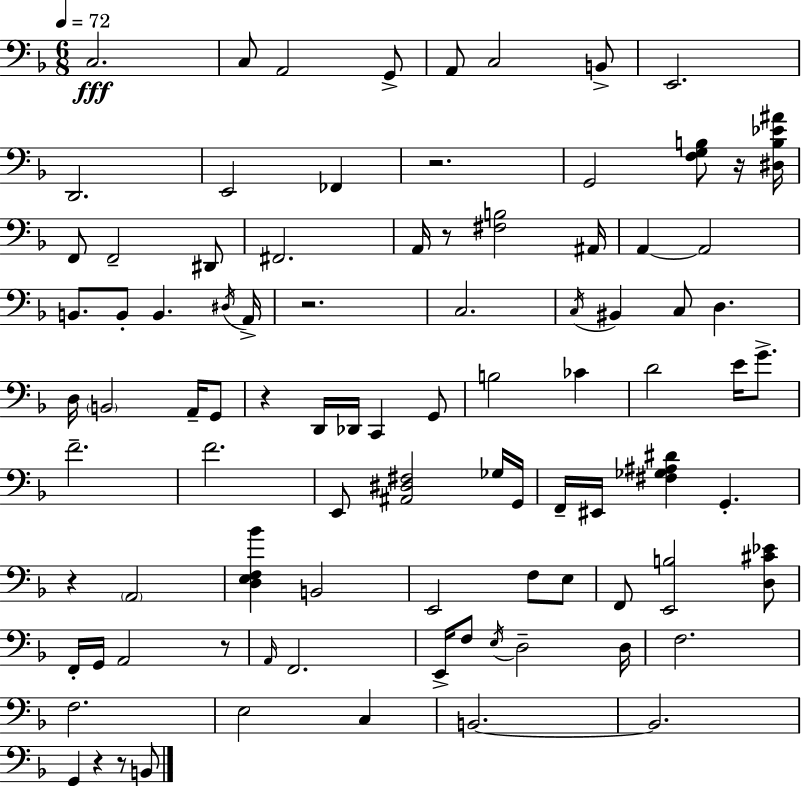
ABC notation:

X:1
T:
M:6/8
L:1/8
Q:1/4=72
K:Dm clef=bass
!fff!C,6 | C, A,,4 !accent!G,, | A,, C,4 !accent!=B,, | E,,6 |
D,,6 | E,,4 _F,,2 | z6 | G,,4 [F,G,=B,] z/2 [^D,=B,_E^A]/2 |
F,, !tenuto!F,,4 ^D,, | ^F,,6 | A,,/2 z [^F,=B,]4 ^A,,/2 | A,,2- A,,4 |
=B,,3/2 .=B,, =B,,3 {/^D,/2} !accent!A,,/2 | z6 | C,6 | {/C,/2} ^B,,2 C, D,3 |
D,/2 =B,,4 !tenuto!A,,/2 G,, | z2 D,,/2 _D,,/2 C,,2 G,, | =B,4 _C2 | D4 E/2 !accent!G3/2 |
!tenuto!F6 | F6 | E,, [^A,,^D,^F,]4 _G,/2 =G,,/2 | !tenuto!F,,/2 ^E,,/2 [^F,_G,^A,^D]2 .=G,,3 |
z2 A,,4 | [D,E,F,B]2 =B,,4 | E,,4 F, E, | F,, [E,,=B,]4 [D,^C_E] |
.F,,/2 G,,/2 A,,4 z | {A,,/2} F,,6 | !accent!E,,/2 F, {/E,/2} !tenuto!D,4 D,/2 | F,6 |
F,6 | E,4 C,2 | =B,,6- | =B,,6 |
G,,2 z2 z =B,, |]